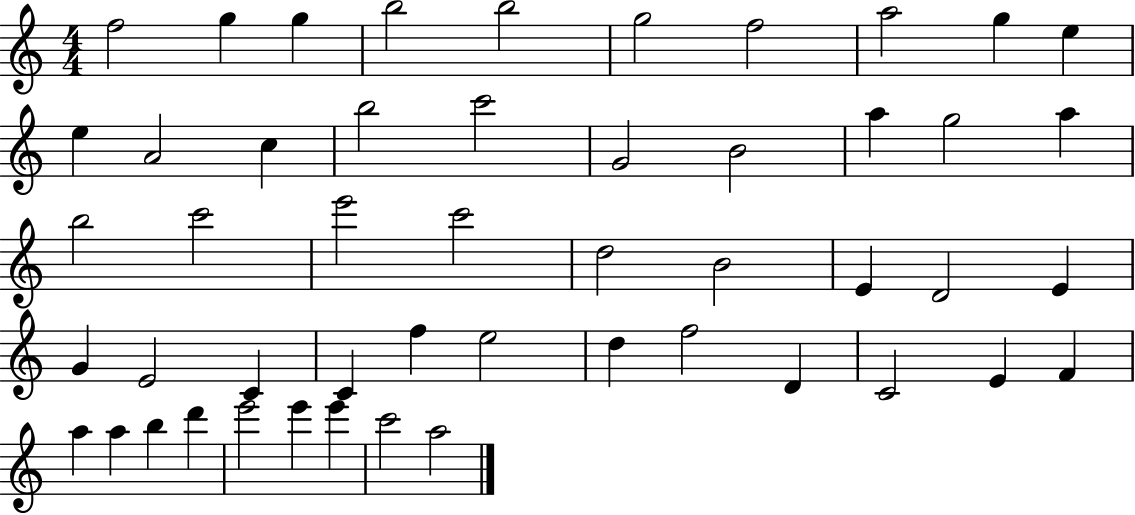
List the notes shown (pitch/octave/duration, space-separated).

F5/h G5/q G5/q B5/h B5/h G5/h F5/h A5/h G5/q E5/q E5/q A4/h C5/q B5/h C6/h G4/h B4/h A5/q G5/h A5/q B5/h C6/h E6/h C6/h D5/h B4/h E4/q D4/h E4/q G4/q E4/h C4/q C4/q F5/q E5/h D5/q F5/h D4/q C4/h E4/q F4/q A5/q A5/q B5/q D6/q E6/h E6/q E6/q C6/h A5/h